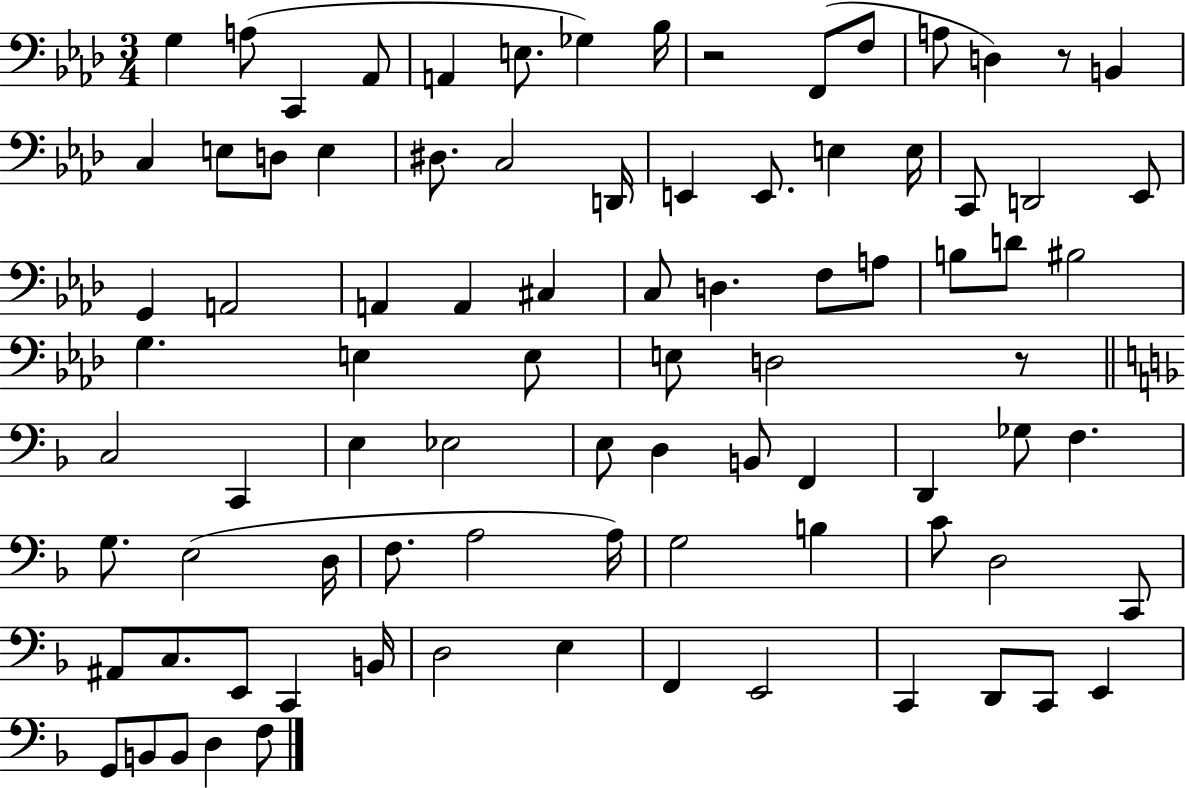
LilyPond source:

{
  \clef bass
  \numericTimeSignature
  \time 3/4
  \key aes \major
  g4 a8( c,4 aes,8 | a,4 e8. ges4) bes16 | r2 f,8( f8 | a8 d4) r8 b,4 | \break c4 e8 d8 e4 | dis8. c2 d,16 | e,4 e,8. e4 e16 | c,8 d,2 ees,8 | \break g,4 a,2 | a,4 a,4 cis4 | c8 d4. f8 a8 | b8 d'8 bis2 | \break g4. e4 e8 | e8 d2 r8 | \bar "||" \break \key f \major c2 c,4 | e4 ees2 | e8 d4 b,8 f,4 | d,4 ges8 f4. | \break g8. e2( d16 | f8. a2 a16) | g2 b4 | c'8 d2 c,8 | \break ais,8 c8. e,8 c,4 b,16 | d2 e4 | f,4 e,2 | c,4 d,8 c,8 e,4 | \break g,8 b,8 b,8 d4 f8 | \bar "|."
}